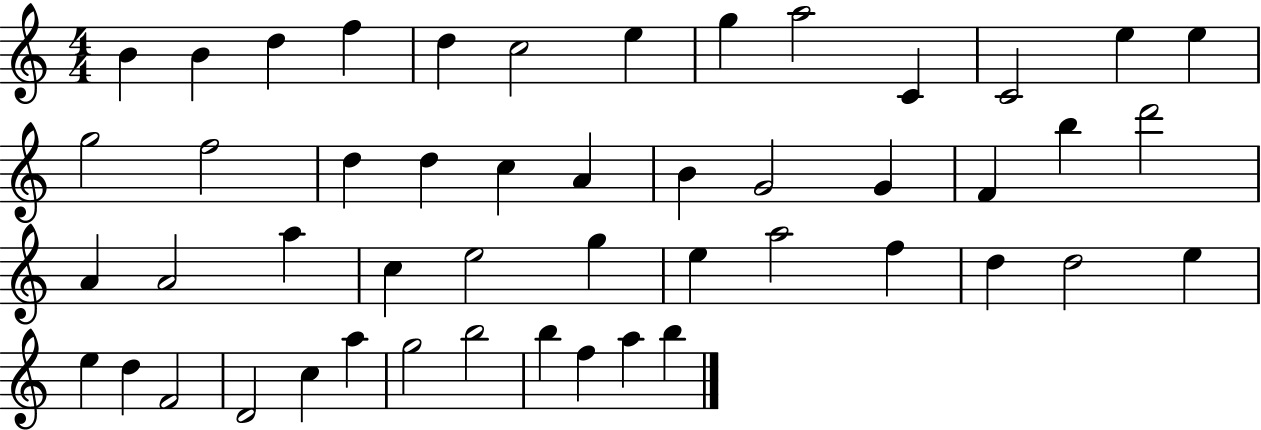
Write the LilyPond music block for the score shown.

{
  \clef treble
  \numericTimeSignature
  \time 4/4
  \key c \major
  b'4 b'4 d''4 f''4 | d''4 c''2 e''4 | g''4 a''2 c'4 | c'2 e''4 e''4 | \break g''2 f''2 | d''4 d''4 c''4 a'4 | b'4 g'2 g'4 | f'4 b''4 d'''2 | \break a'4 a'2 a''4 | c''4 e''2 g''4 | e''4 a''2 f''4 | d''4 d''2 e''4 | \break e''4 d''4 f'2 | d'2 c''4 a''4 | g''2 b''2 | b''4 f''4 a''4 b''4 | \break \bar "|."
}